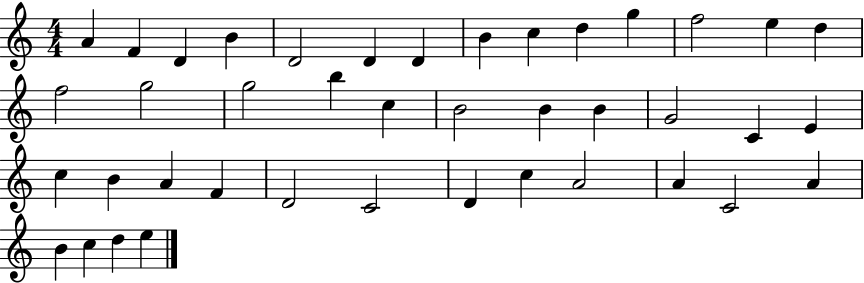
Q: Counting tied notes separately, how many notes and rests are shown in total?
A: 41